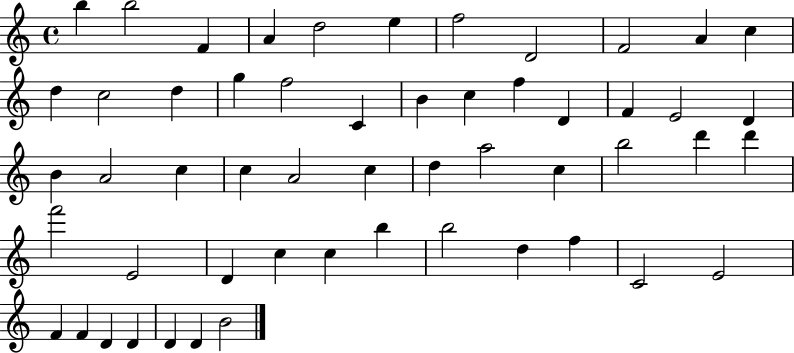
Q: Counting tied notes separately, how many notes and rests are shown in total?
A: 54